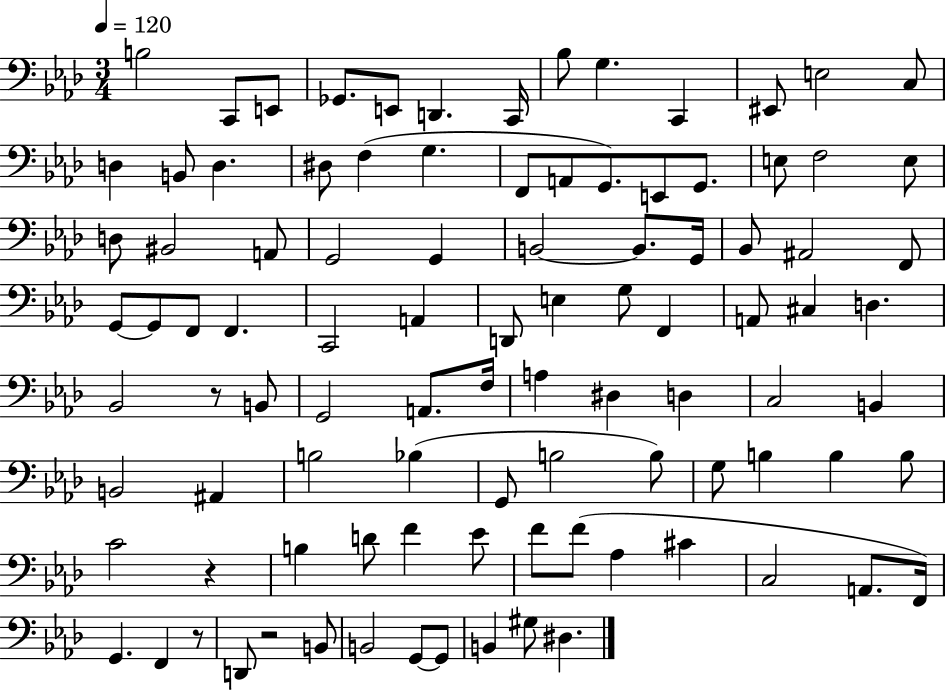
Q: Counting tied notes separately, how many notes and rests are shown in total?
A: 98